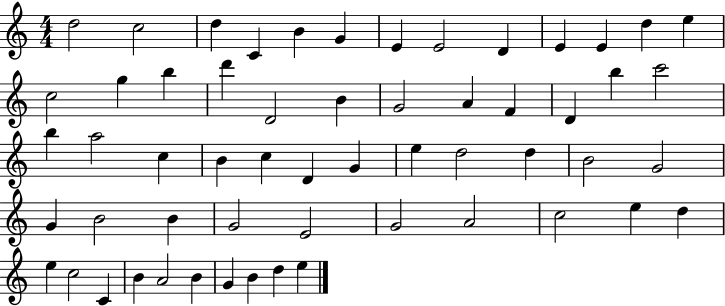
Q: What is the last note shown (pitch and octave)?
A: E5